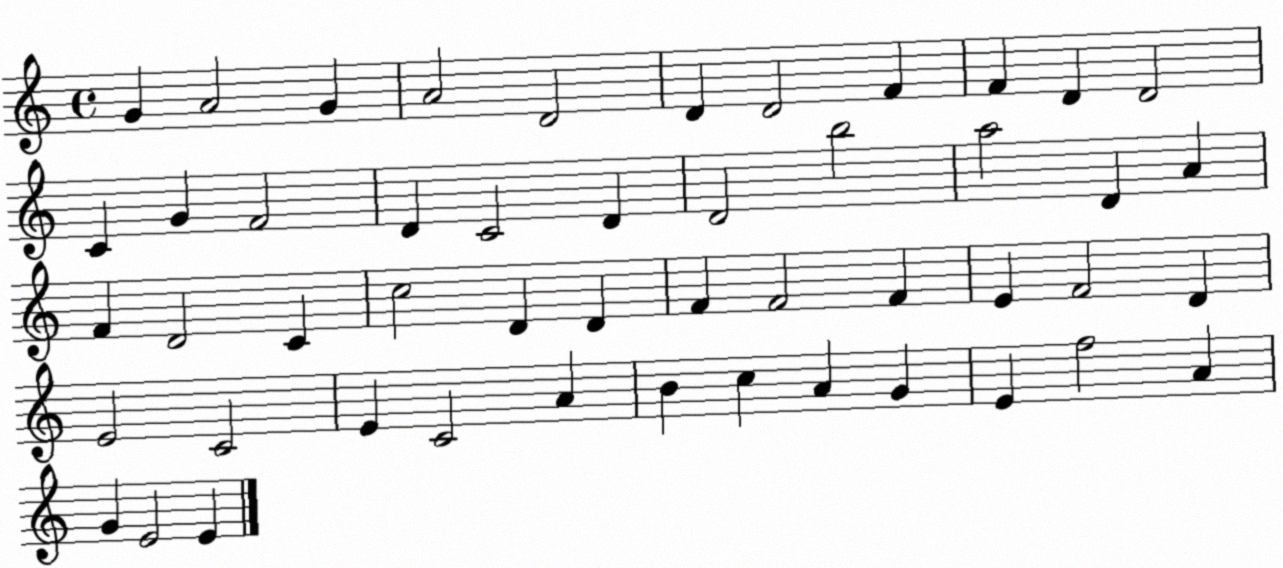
X:1
T:
M:C
L:1/8
K:C
G2 A4 G2 | A4 D4 | D2 D4 F2 | F2 D2 D4 |
C2 G2 F4 | D2 C4 D2 | D4 b4 | a4 D2 A2 |
F2 D4 C2 | c4 D2 D2 | F2 F4 F2 | E2 F4 D2 |
E4 C4 | E2 C4 A2 | B2 c2 A2 G2 | E2 f4 A2 |
G2 E4 E2 |]